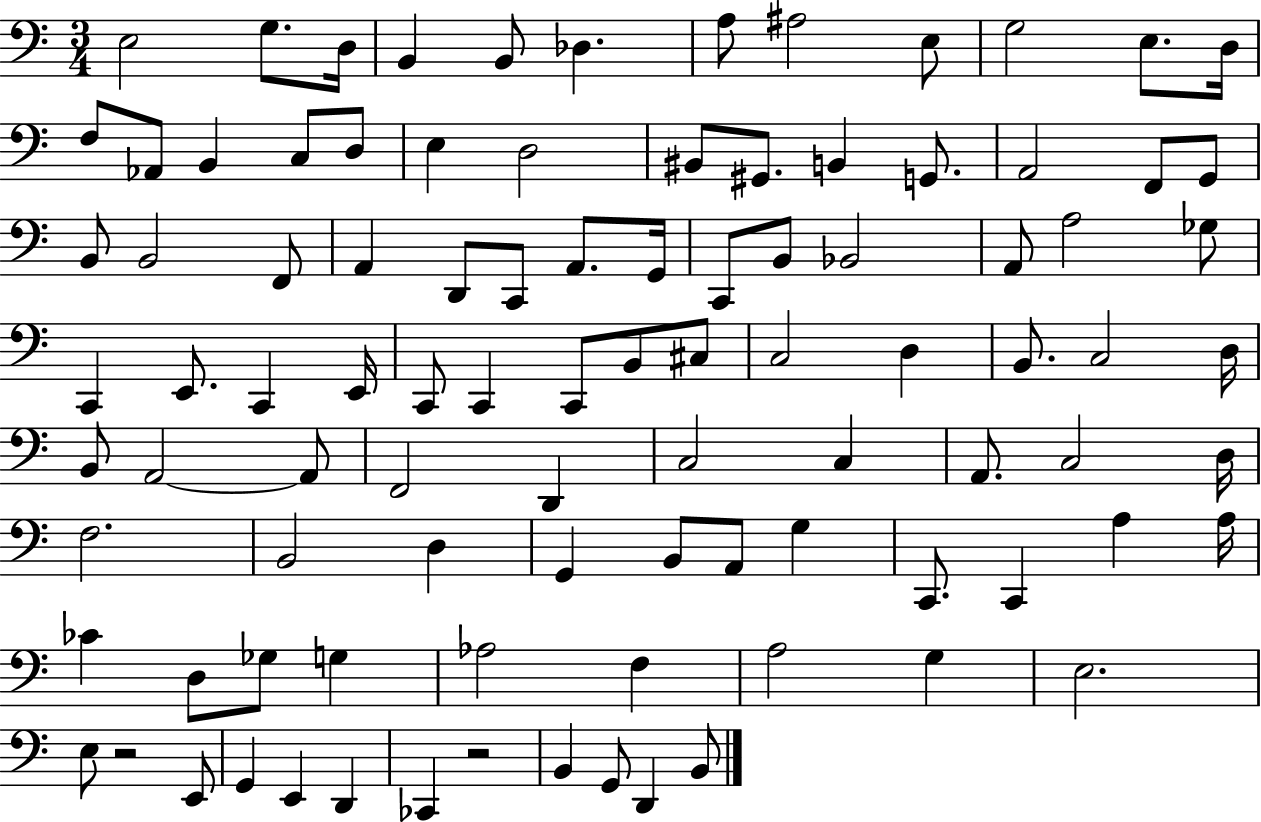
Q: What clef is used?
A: bass